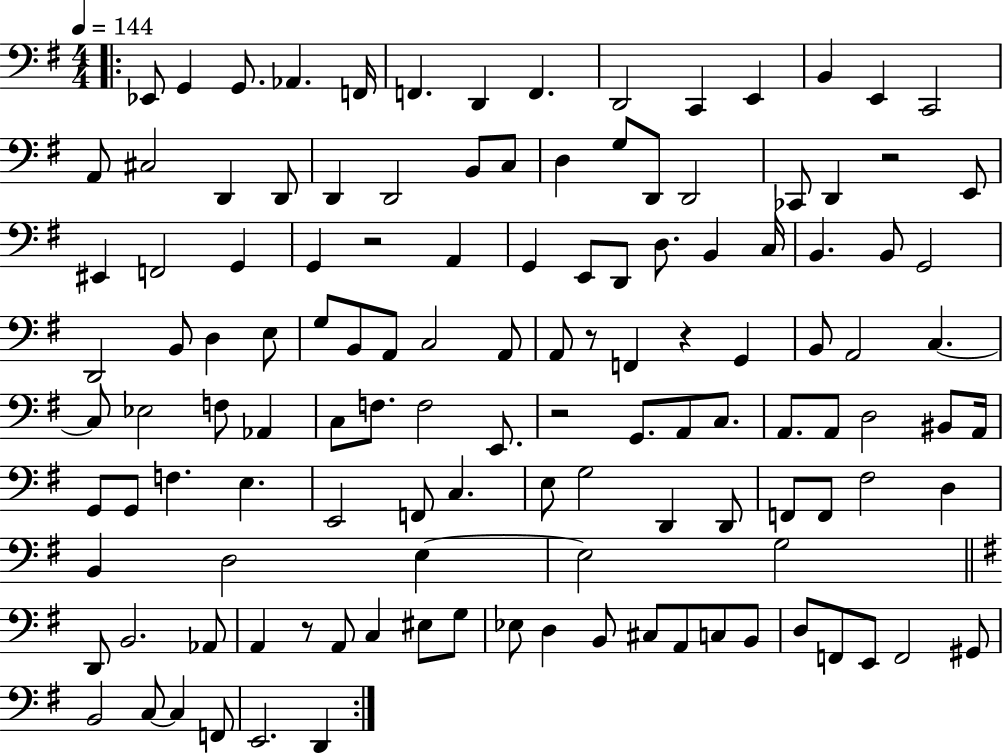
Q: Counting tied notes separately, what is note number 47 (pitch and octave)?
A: E3